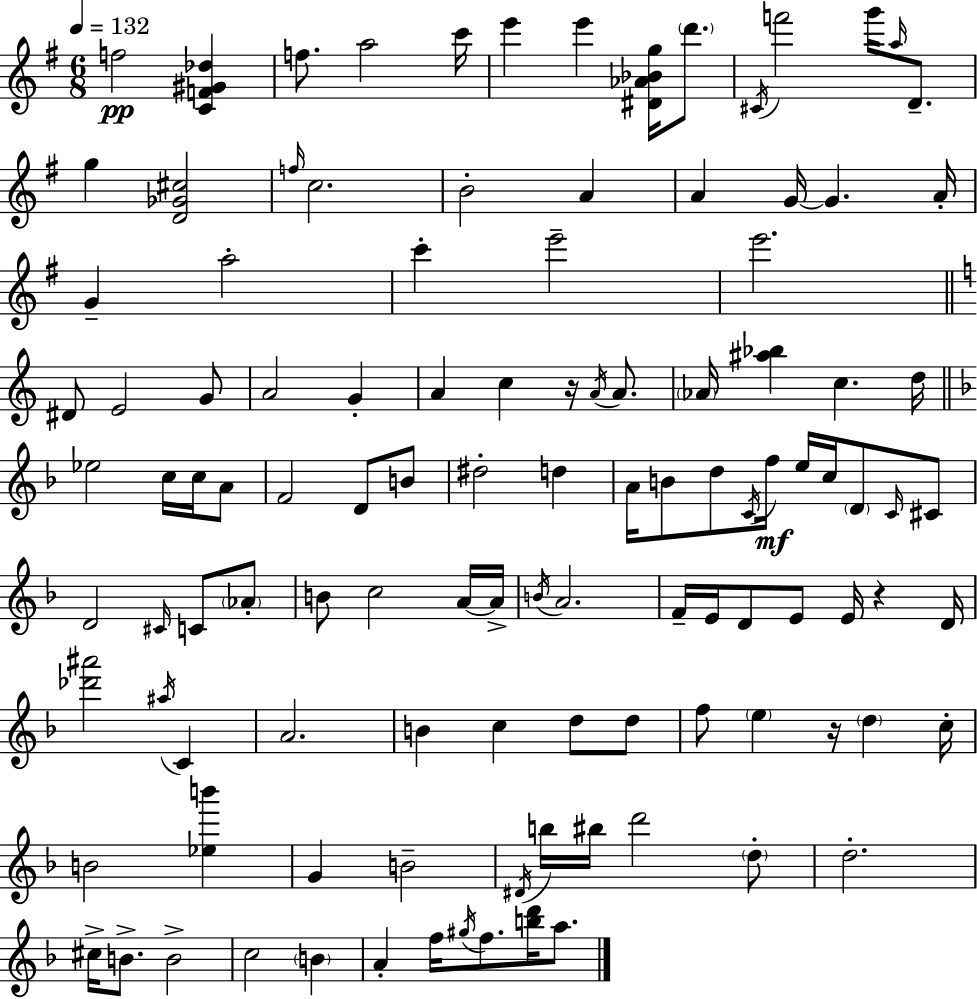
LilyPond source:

{
  \clef treble
  \numericTimeSignature
  \time 6/8
  \key e \minor
  \tempo 4 = 132
  f''2\pp <c' f' gis' des''>4 | f''8. a''2 c'''16 | e'''4 e'''4 <dis' aes' bes' g''>16 \parenthesize d'''8. | \acciaccatura { cis'16 } f'''2 g'''16 \grace { a''16 } d'8.-- | \break g''4 <d' ges' cis''>2 | \grace { f''16 } c''2. | b'2-. a'4 | a'4 g'16~ g'4. a'16-. | \break g'4-- a''2-. | c'''4-. e'''2-- | e'''2. | \bar "||" \break \key c \major dis'8 e'2 g'8 | a'2 g'4-. | a'4 c''4 r16 \acciaccatura { a'16 } a'8. | \parenthesize aes'16 <ais'' bes''>4 c''4. d''16 | \break \bar "||" \break \key f \major ees''2 c''16 c''16 a'8 | f'2 d'8 b'8 | dis''2-. d''4 | a'16 b'8 d''8 \acciaccatura { c'16 } f''16\mf e''16 c''16 \parenthesize d'8 \grace { c'16 } cis'8 | \break d'2 \grace { cis'16 } c'8 \parenthesize aes'8-. | b'8 c''2 a'16~ a'16-> | \acciaccatura { b'16 } a'2. | f'16-- e'16 d'8 e'8 e'16 r4 d'16 | \break <des''' ais'''>2 \acciaccatura { ais''16 } c'4 | a'2. | b'4 c''4 d''8 d''8 | f''8 \parenthesize e''4 r16 \parenthesize d''4 c''16-. | \break b'2 <ees'' b'''>4 | g'4 b'2-- | \acciaccatura { dis'16 } b''16 bis''16 d'''2 \parenthesize d''8-. | d''2.-. | \break cis''16-> b'8.-> b'2-> | c''2 \parenthesize b'4 | a'4-. f''16 \acciaccatura { gis''16 } f''8. <b'' d'''>16 a''8. | \bar "|."
}